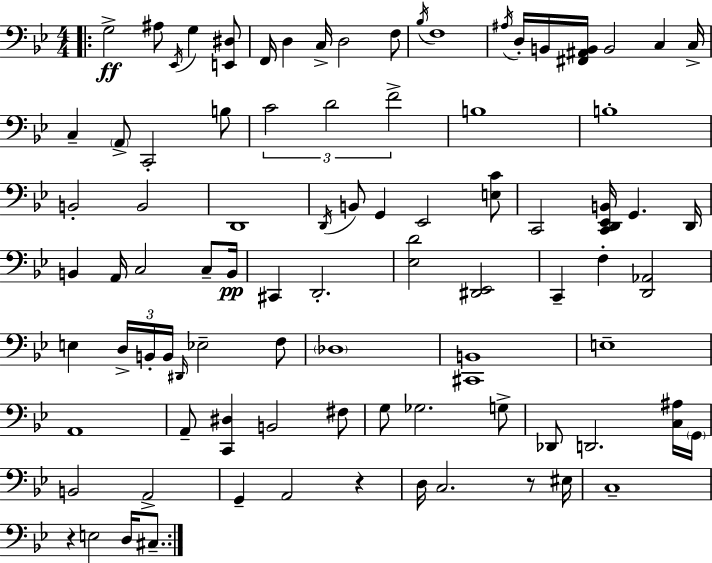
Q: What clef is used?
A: bass